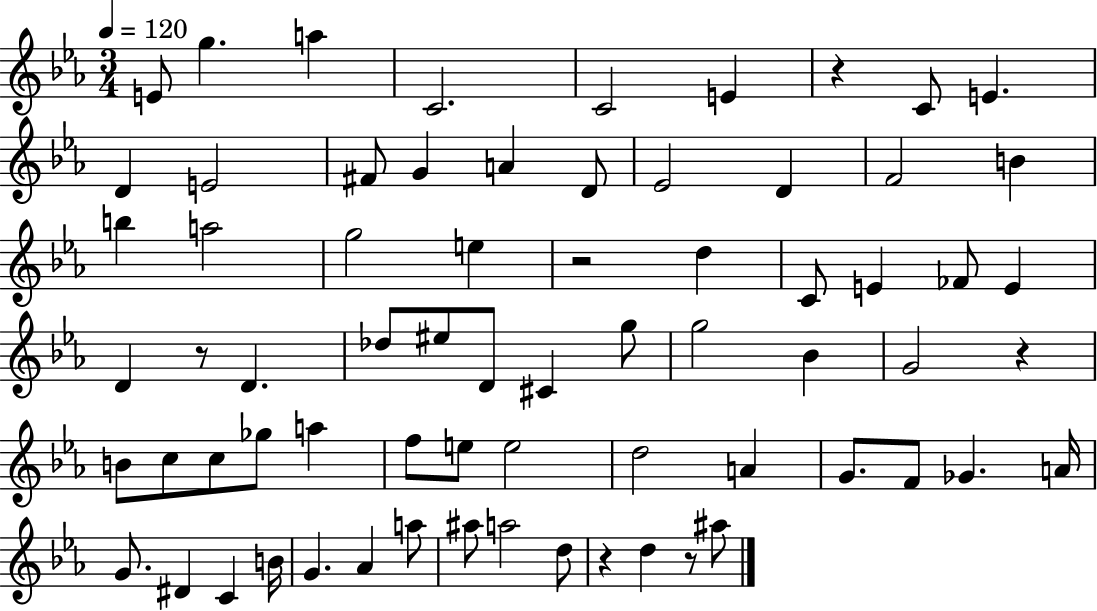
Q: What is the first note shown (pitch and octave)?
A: E4